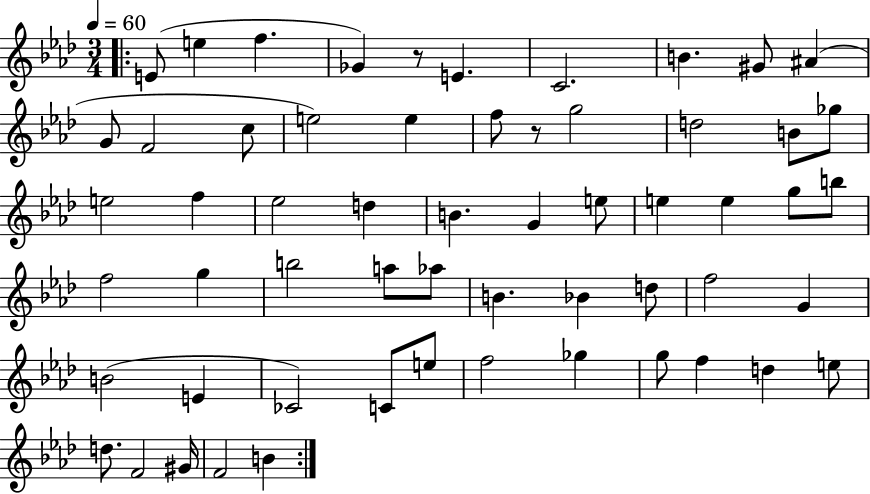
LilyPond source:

{
  \clef treble
  \numericTimeSignature
  \time 3/4
  \key aes \major
  \tempo 4 = 60
  \repeat volta 2 { \bar ".|:" e'8( e''4 f''4. | ges'4) r8 e'4. | c'2. | b'4. gis'8 ais'4( | \break g'8 f'2 c''8 | e''2) e''4 | f''8 r8 g''2 | d''2 b'8 ges''8 | \break e''2 f''4 | ees''2 d''4 | b'4. g'4 e''8 | e''4 e''4 g''8 b''8 | \break f''2 g''4 | b''2 a''8 aes''8 | b'4. bes'4 d''8 | f''2 g'4 | \break b'2( e'4 | ces'2) c'8 e''8 | f''2 ges''4 | g''8 f''4 d''4 e''8 | \break d''8. f'2 gis'16 | f'2 b'4 | }
}